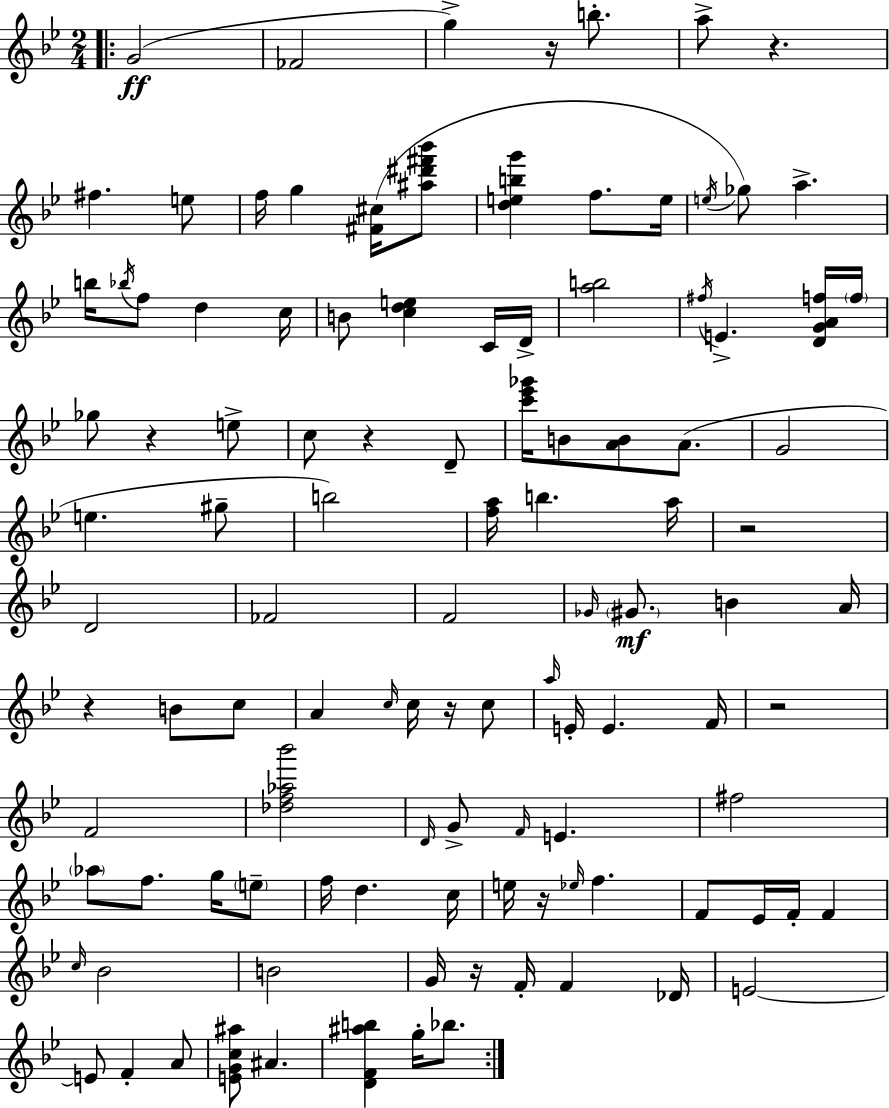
X:1
T:
M:2/4
L:1/8
K:Bb
|: (!ff!G4 | _F4 | !accent!g2) z/2 .=b3/2 | !accent!a z3 |
^f3 =e | f/2 g2 ([^F^c]/2 [^a^d'^f'b'] | [d=e=bg']2 f3/2 =e/2 | {/=e/2} _g) !accent!a3 |
=b/2 {/_b/2} f d2 c/2 | =B [cd=e]2 C/2 !accent!D/2 | [a=b]4 | {/^f/2} !accent!=E3 [DGA=f]/2 =f/2 |
_g z2 !accent!=e | c z2 !tenuto!D | [c'e'_g']/2 =B [A=B] (A3/2 | G4 |
=e3 !tenuto!^g | =b4) | [fa]/2 =b3 a/2 | z4 |
D4 | _F4 | F4 | {_G/2} !mf!^G3/2 =B2 A/2 |
z2 =B c | A2 {c/2} c/2 z/2 c | {a/2} .=E/2 =E3 F/2 | z4 |
F4 | [_df_ab']4 | {D/2} !accent!G {F/2} =E3 | ^f4 |
_a f3/2 g/2 !tenuto!=e | f/2 d3 c/2 | =e/2 z/2 {_e/2} f3 | F E/2 .F/2 F2 |
{c/2} B4 | =B4 | G/2 z/2 .F/2 F2 _D/2 | =E4- |
=E .F2 A | [=EGc^a] ^A3 | [DF^a=b]2 .g/2 _b3/2 :|